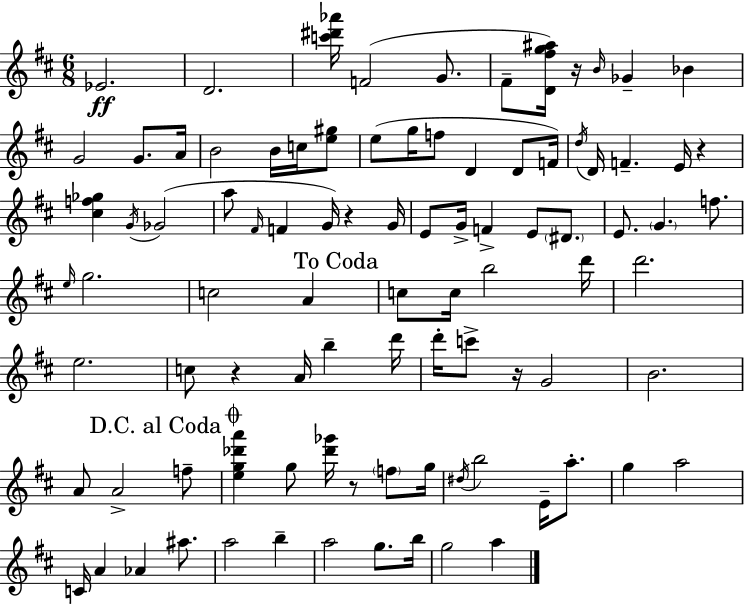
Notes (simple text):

Eb4/h. D4/h. [C6,D#6,Ab6]/s F4/h G4/e. F#4/e [D4,F#5,G5,A#5]/s R/s {B4/s} Gb4/q Bb4/q G4/h G4/e. A4/s B4/h B4/s C5/s [E5,G#5]/e E5/e G5/s F5/e D4/q D4/e F4/s {D5/s} D4/s F4/q. E4/s R/q [C#5,F5,Gb5]/q {G4/s} Gb4/h A5/e {F#4/s} F4/q G4/s R/q G4/s E4/e G4/s F4/q E4/e D#4/e. E4/e. G4/q. F5/e. {E5/s} G5/h. C5/h A4/q C5/e C5/s B5/h D6/s D6/h. E5/h. C5/e R/q A4/s B5/q D6/s D6/s C6/e R/s G4/h B4/h. A4/e A4/h F5/e [E5,G5,Db6,A6]/q G5/e [Db6,Gb6]/s R/e F5/e G5/s {D#5/s} B5/h E4/s A5/e. G5/q A5/h C4/s A4/q Ab4/q A#5/e. A5/h B5/q A5/h G5/e. B5/s G5/h A5/q